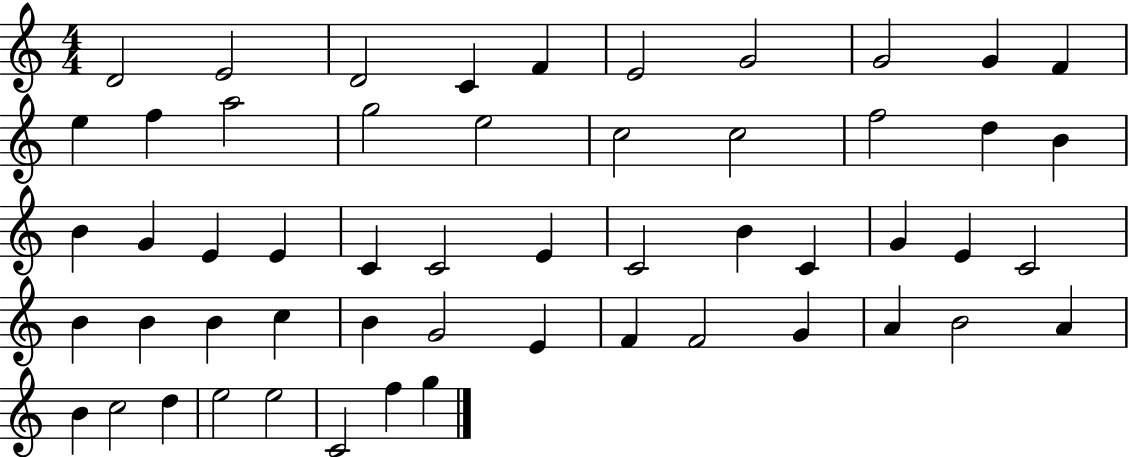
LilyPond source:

{
  \clef treble
  \numericTimeSignature
  \time 4/4
  \key c \major
  d'2 e'2 | d'2 c'4 f'4 | e'2 g'2 | g'2 g'4 f'4 | \break e''4 f''4 a''2 | g''2 e''2 | c''2 c''2 | f''2 d''4 b'4 | \break b'4 g'4 e'4 e'4 | c'4 c'2 e'4 | c'2 b'4 c'4 | g'4 e'4 c'2 | \break b'4 b'4 b'4 c''4 | b'4 g'2 e'4 | f'4 f'2 g'4 | a'4 b'2 a'4 | \break b'4 c''2 d''4 | e''2 e''2 | c'2 f''4 g''4 | \bar "|."
}